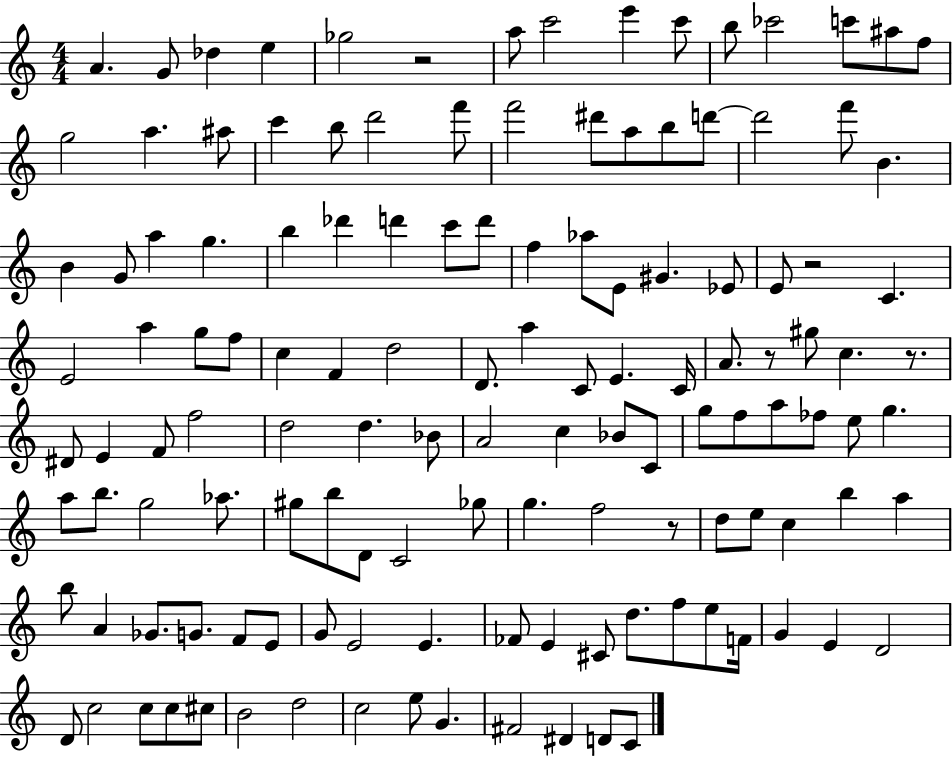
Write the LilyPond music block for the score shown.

{
  \clef treble
  \numericTimeSignature
  \time 4/4
  \key c \major
  a'4. g'8 des''4 e''4 | ges''2 r2 | a''8 c'''2 e'''4 c'''8 | b''8 ces'''2 c'''8 ais''8 f''8 | \break g''2 a''4. ais''8 | c'''4 b''8 d'''2 f'''8 | f'''2 dis'''8 a''8 b''8 d'''8~ | d'''2 f'''8 b'4. | \break b'4 g'8 a''4 g''4. | b''4 des'''4 d'''4 c'''8 d'''8 | f''4 aes''8 e'8 gis'4. ees'8 | e'8 r2 c'4. | \break e'2 a''4 g''8 f''8 | c''4 f'4 d''2 | d'8. a''4 c'8 e'4. c'16 | a'8. r8 gis''8 c''4. r8. | \break dis'8 e'4 f'8 f''2 | d''2 d''4. bes'8 | a'2 c''4 bes'8 c'8 | g''8 f''8 a''8 fes''8 e''8 g''4. | \break a''8 b''8. g''2 aes''8. | gis''8 b''8 d'8 c'2 ges''8 | g''4. f''2 r8 | d''8 e''8 c''4 b''4 a''4 | \break b''8 a'4 ges'8. g'8. f'8 e'8 | g'8 e'2 e'4. | fes'8 e'4 cis'8 d''8. f''8 e''8 f'16 | g'4 e'4 d'2 | \break d'8 c''2 c''8 c''8 cis''8 | b'2 d''2 | c''2 e''8 g'4. | fis'2 dis'4 d'8 c'8 | \break \bar "|."
}